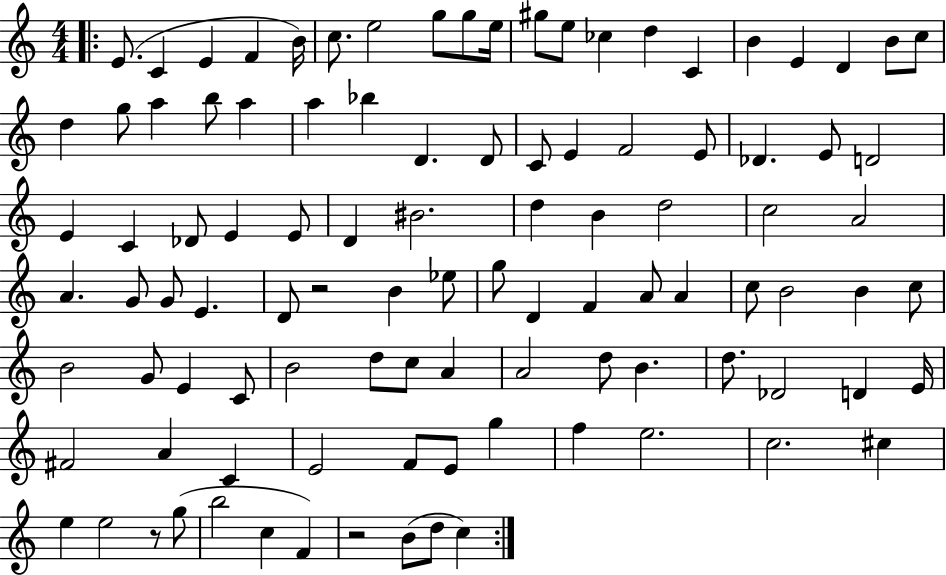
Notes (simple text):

E4/e. C4/q E4/q F4/q B4/s C5/e. E5/h G5/e G5/e E5/s G#5/e E5/e Cb5/q D5/q C4/q B4/q E4/q D4/q B4/e C5/e D5/q G5/e A5/q B5/e A5/q A5/q Bb5/q D4/q. D4/e C4/e E4/q F4/h E4/e Db4/q. E4/e D4/h E4/q C4/q Db4/e E4/q E4/e D4/q B#4/h. D5/q B4/q D5/h C5/h A4/h A4/q. G4/e G4/e E4/q. D4/e R/h B4/q Eb5/e G5/e D4/q F4/q A4/e A4/q C5/e B4/h B4/q C5/e B4/h G4/e E4/q C4/e B4/h D5/e C5/e A4/q A4/h D5/e B4/q. D5/e. Db4/h D4/q E4/s F#4/h A4/q C4/q E4/h F4/e E4/e G5/q F5/q E5/h. C5/h. C#5/q E5/q E5/h R/e G5/e B5/h C5/q F4/q R/h B4/e D5/e C5/q